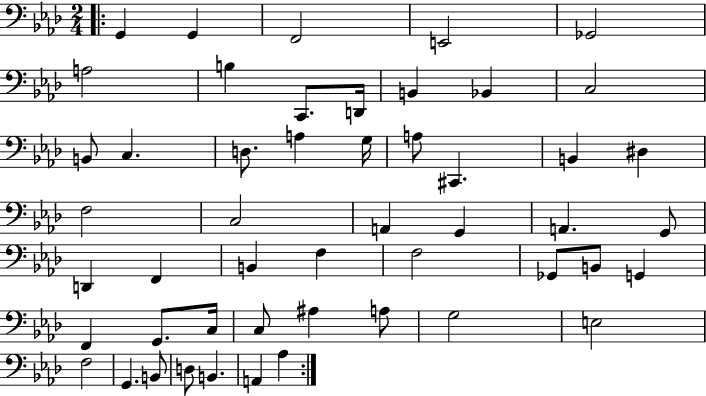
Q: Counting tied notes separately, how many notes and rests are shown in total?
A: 50